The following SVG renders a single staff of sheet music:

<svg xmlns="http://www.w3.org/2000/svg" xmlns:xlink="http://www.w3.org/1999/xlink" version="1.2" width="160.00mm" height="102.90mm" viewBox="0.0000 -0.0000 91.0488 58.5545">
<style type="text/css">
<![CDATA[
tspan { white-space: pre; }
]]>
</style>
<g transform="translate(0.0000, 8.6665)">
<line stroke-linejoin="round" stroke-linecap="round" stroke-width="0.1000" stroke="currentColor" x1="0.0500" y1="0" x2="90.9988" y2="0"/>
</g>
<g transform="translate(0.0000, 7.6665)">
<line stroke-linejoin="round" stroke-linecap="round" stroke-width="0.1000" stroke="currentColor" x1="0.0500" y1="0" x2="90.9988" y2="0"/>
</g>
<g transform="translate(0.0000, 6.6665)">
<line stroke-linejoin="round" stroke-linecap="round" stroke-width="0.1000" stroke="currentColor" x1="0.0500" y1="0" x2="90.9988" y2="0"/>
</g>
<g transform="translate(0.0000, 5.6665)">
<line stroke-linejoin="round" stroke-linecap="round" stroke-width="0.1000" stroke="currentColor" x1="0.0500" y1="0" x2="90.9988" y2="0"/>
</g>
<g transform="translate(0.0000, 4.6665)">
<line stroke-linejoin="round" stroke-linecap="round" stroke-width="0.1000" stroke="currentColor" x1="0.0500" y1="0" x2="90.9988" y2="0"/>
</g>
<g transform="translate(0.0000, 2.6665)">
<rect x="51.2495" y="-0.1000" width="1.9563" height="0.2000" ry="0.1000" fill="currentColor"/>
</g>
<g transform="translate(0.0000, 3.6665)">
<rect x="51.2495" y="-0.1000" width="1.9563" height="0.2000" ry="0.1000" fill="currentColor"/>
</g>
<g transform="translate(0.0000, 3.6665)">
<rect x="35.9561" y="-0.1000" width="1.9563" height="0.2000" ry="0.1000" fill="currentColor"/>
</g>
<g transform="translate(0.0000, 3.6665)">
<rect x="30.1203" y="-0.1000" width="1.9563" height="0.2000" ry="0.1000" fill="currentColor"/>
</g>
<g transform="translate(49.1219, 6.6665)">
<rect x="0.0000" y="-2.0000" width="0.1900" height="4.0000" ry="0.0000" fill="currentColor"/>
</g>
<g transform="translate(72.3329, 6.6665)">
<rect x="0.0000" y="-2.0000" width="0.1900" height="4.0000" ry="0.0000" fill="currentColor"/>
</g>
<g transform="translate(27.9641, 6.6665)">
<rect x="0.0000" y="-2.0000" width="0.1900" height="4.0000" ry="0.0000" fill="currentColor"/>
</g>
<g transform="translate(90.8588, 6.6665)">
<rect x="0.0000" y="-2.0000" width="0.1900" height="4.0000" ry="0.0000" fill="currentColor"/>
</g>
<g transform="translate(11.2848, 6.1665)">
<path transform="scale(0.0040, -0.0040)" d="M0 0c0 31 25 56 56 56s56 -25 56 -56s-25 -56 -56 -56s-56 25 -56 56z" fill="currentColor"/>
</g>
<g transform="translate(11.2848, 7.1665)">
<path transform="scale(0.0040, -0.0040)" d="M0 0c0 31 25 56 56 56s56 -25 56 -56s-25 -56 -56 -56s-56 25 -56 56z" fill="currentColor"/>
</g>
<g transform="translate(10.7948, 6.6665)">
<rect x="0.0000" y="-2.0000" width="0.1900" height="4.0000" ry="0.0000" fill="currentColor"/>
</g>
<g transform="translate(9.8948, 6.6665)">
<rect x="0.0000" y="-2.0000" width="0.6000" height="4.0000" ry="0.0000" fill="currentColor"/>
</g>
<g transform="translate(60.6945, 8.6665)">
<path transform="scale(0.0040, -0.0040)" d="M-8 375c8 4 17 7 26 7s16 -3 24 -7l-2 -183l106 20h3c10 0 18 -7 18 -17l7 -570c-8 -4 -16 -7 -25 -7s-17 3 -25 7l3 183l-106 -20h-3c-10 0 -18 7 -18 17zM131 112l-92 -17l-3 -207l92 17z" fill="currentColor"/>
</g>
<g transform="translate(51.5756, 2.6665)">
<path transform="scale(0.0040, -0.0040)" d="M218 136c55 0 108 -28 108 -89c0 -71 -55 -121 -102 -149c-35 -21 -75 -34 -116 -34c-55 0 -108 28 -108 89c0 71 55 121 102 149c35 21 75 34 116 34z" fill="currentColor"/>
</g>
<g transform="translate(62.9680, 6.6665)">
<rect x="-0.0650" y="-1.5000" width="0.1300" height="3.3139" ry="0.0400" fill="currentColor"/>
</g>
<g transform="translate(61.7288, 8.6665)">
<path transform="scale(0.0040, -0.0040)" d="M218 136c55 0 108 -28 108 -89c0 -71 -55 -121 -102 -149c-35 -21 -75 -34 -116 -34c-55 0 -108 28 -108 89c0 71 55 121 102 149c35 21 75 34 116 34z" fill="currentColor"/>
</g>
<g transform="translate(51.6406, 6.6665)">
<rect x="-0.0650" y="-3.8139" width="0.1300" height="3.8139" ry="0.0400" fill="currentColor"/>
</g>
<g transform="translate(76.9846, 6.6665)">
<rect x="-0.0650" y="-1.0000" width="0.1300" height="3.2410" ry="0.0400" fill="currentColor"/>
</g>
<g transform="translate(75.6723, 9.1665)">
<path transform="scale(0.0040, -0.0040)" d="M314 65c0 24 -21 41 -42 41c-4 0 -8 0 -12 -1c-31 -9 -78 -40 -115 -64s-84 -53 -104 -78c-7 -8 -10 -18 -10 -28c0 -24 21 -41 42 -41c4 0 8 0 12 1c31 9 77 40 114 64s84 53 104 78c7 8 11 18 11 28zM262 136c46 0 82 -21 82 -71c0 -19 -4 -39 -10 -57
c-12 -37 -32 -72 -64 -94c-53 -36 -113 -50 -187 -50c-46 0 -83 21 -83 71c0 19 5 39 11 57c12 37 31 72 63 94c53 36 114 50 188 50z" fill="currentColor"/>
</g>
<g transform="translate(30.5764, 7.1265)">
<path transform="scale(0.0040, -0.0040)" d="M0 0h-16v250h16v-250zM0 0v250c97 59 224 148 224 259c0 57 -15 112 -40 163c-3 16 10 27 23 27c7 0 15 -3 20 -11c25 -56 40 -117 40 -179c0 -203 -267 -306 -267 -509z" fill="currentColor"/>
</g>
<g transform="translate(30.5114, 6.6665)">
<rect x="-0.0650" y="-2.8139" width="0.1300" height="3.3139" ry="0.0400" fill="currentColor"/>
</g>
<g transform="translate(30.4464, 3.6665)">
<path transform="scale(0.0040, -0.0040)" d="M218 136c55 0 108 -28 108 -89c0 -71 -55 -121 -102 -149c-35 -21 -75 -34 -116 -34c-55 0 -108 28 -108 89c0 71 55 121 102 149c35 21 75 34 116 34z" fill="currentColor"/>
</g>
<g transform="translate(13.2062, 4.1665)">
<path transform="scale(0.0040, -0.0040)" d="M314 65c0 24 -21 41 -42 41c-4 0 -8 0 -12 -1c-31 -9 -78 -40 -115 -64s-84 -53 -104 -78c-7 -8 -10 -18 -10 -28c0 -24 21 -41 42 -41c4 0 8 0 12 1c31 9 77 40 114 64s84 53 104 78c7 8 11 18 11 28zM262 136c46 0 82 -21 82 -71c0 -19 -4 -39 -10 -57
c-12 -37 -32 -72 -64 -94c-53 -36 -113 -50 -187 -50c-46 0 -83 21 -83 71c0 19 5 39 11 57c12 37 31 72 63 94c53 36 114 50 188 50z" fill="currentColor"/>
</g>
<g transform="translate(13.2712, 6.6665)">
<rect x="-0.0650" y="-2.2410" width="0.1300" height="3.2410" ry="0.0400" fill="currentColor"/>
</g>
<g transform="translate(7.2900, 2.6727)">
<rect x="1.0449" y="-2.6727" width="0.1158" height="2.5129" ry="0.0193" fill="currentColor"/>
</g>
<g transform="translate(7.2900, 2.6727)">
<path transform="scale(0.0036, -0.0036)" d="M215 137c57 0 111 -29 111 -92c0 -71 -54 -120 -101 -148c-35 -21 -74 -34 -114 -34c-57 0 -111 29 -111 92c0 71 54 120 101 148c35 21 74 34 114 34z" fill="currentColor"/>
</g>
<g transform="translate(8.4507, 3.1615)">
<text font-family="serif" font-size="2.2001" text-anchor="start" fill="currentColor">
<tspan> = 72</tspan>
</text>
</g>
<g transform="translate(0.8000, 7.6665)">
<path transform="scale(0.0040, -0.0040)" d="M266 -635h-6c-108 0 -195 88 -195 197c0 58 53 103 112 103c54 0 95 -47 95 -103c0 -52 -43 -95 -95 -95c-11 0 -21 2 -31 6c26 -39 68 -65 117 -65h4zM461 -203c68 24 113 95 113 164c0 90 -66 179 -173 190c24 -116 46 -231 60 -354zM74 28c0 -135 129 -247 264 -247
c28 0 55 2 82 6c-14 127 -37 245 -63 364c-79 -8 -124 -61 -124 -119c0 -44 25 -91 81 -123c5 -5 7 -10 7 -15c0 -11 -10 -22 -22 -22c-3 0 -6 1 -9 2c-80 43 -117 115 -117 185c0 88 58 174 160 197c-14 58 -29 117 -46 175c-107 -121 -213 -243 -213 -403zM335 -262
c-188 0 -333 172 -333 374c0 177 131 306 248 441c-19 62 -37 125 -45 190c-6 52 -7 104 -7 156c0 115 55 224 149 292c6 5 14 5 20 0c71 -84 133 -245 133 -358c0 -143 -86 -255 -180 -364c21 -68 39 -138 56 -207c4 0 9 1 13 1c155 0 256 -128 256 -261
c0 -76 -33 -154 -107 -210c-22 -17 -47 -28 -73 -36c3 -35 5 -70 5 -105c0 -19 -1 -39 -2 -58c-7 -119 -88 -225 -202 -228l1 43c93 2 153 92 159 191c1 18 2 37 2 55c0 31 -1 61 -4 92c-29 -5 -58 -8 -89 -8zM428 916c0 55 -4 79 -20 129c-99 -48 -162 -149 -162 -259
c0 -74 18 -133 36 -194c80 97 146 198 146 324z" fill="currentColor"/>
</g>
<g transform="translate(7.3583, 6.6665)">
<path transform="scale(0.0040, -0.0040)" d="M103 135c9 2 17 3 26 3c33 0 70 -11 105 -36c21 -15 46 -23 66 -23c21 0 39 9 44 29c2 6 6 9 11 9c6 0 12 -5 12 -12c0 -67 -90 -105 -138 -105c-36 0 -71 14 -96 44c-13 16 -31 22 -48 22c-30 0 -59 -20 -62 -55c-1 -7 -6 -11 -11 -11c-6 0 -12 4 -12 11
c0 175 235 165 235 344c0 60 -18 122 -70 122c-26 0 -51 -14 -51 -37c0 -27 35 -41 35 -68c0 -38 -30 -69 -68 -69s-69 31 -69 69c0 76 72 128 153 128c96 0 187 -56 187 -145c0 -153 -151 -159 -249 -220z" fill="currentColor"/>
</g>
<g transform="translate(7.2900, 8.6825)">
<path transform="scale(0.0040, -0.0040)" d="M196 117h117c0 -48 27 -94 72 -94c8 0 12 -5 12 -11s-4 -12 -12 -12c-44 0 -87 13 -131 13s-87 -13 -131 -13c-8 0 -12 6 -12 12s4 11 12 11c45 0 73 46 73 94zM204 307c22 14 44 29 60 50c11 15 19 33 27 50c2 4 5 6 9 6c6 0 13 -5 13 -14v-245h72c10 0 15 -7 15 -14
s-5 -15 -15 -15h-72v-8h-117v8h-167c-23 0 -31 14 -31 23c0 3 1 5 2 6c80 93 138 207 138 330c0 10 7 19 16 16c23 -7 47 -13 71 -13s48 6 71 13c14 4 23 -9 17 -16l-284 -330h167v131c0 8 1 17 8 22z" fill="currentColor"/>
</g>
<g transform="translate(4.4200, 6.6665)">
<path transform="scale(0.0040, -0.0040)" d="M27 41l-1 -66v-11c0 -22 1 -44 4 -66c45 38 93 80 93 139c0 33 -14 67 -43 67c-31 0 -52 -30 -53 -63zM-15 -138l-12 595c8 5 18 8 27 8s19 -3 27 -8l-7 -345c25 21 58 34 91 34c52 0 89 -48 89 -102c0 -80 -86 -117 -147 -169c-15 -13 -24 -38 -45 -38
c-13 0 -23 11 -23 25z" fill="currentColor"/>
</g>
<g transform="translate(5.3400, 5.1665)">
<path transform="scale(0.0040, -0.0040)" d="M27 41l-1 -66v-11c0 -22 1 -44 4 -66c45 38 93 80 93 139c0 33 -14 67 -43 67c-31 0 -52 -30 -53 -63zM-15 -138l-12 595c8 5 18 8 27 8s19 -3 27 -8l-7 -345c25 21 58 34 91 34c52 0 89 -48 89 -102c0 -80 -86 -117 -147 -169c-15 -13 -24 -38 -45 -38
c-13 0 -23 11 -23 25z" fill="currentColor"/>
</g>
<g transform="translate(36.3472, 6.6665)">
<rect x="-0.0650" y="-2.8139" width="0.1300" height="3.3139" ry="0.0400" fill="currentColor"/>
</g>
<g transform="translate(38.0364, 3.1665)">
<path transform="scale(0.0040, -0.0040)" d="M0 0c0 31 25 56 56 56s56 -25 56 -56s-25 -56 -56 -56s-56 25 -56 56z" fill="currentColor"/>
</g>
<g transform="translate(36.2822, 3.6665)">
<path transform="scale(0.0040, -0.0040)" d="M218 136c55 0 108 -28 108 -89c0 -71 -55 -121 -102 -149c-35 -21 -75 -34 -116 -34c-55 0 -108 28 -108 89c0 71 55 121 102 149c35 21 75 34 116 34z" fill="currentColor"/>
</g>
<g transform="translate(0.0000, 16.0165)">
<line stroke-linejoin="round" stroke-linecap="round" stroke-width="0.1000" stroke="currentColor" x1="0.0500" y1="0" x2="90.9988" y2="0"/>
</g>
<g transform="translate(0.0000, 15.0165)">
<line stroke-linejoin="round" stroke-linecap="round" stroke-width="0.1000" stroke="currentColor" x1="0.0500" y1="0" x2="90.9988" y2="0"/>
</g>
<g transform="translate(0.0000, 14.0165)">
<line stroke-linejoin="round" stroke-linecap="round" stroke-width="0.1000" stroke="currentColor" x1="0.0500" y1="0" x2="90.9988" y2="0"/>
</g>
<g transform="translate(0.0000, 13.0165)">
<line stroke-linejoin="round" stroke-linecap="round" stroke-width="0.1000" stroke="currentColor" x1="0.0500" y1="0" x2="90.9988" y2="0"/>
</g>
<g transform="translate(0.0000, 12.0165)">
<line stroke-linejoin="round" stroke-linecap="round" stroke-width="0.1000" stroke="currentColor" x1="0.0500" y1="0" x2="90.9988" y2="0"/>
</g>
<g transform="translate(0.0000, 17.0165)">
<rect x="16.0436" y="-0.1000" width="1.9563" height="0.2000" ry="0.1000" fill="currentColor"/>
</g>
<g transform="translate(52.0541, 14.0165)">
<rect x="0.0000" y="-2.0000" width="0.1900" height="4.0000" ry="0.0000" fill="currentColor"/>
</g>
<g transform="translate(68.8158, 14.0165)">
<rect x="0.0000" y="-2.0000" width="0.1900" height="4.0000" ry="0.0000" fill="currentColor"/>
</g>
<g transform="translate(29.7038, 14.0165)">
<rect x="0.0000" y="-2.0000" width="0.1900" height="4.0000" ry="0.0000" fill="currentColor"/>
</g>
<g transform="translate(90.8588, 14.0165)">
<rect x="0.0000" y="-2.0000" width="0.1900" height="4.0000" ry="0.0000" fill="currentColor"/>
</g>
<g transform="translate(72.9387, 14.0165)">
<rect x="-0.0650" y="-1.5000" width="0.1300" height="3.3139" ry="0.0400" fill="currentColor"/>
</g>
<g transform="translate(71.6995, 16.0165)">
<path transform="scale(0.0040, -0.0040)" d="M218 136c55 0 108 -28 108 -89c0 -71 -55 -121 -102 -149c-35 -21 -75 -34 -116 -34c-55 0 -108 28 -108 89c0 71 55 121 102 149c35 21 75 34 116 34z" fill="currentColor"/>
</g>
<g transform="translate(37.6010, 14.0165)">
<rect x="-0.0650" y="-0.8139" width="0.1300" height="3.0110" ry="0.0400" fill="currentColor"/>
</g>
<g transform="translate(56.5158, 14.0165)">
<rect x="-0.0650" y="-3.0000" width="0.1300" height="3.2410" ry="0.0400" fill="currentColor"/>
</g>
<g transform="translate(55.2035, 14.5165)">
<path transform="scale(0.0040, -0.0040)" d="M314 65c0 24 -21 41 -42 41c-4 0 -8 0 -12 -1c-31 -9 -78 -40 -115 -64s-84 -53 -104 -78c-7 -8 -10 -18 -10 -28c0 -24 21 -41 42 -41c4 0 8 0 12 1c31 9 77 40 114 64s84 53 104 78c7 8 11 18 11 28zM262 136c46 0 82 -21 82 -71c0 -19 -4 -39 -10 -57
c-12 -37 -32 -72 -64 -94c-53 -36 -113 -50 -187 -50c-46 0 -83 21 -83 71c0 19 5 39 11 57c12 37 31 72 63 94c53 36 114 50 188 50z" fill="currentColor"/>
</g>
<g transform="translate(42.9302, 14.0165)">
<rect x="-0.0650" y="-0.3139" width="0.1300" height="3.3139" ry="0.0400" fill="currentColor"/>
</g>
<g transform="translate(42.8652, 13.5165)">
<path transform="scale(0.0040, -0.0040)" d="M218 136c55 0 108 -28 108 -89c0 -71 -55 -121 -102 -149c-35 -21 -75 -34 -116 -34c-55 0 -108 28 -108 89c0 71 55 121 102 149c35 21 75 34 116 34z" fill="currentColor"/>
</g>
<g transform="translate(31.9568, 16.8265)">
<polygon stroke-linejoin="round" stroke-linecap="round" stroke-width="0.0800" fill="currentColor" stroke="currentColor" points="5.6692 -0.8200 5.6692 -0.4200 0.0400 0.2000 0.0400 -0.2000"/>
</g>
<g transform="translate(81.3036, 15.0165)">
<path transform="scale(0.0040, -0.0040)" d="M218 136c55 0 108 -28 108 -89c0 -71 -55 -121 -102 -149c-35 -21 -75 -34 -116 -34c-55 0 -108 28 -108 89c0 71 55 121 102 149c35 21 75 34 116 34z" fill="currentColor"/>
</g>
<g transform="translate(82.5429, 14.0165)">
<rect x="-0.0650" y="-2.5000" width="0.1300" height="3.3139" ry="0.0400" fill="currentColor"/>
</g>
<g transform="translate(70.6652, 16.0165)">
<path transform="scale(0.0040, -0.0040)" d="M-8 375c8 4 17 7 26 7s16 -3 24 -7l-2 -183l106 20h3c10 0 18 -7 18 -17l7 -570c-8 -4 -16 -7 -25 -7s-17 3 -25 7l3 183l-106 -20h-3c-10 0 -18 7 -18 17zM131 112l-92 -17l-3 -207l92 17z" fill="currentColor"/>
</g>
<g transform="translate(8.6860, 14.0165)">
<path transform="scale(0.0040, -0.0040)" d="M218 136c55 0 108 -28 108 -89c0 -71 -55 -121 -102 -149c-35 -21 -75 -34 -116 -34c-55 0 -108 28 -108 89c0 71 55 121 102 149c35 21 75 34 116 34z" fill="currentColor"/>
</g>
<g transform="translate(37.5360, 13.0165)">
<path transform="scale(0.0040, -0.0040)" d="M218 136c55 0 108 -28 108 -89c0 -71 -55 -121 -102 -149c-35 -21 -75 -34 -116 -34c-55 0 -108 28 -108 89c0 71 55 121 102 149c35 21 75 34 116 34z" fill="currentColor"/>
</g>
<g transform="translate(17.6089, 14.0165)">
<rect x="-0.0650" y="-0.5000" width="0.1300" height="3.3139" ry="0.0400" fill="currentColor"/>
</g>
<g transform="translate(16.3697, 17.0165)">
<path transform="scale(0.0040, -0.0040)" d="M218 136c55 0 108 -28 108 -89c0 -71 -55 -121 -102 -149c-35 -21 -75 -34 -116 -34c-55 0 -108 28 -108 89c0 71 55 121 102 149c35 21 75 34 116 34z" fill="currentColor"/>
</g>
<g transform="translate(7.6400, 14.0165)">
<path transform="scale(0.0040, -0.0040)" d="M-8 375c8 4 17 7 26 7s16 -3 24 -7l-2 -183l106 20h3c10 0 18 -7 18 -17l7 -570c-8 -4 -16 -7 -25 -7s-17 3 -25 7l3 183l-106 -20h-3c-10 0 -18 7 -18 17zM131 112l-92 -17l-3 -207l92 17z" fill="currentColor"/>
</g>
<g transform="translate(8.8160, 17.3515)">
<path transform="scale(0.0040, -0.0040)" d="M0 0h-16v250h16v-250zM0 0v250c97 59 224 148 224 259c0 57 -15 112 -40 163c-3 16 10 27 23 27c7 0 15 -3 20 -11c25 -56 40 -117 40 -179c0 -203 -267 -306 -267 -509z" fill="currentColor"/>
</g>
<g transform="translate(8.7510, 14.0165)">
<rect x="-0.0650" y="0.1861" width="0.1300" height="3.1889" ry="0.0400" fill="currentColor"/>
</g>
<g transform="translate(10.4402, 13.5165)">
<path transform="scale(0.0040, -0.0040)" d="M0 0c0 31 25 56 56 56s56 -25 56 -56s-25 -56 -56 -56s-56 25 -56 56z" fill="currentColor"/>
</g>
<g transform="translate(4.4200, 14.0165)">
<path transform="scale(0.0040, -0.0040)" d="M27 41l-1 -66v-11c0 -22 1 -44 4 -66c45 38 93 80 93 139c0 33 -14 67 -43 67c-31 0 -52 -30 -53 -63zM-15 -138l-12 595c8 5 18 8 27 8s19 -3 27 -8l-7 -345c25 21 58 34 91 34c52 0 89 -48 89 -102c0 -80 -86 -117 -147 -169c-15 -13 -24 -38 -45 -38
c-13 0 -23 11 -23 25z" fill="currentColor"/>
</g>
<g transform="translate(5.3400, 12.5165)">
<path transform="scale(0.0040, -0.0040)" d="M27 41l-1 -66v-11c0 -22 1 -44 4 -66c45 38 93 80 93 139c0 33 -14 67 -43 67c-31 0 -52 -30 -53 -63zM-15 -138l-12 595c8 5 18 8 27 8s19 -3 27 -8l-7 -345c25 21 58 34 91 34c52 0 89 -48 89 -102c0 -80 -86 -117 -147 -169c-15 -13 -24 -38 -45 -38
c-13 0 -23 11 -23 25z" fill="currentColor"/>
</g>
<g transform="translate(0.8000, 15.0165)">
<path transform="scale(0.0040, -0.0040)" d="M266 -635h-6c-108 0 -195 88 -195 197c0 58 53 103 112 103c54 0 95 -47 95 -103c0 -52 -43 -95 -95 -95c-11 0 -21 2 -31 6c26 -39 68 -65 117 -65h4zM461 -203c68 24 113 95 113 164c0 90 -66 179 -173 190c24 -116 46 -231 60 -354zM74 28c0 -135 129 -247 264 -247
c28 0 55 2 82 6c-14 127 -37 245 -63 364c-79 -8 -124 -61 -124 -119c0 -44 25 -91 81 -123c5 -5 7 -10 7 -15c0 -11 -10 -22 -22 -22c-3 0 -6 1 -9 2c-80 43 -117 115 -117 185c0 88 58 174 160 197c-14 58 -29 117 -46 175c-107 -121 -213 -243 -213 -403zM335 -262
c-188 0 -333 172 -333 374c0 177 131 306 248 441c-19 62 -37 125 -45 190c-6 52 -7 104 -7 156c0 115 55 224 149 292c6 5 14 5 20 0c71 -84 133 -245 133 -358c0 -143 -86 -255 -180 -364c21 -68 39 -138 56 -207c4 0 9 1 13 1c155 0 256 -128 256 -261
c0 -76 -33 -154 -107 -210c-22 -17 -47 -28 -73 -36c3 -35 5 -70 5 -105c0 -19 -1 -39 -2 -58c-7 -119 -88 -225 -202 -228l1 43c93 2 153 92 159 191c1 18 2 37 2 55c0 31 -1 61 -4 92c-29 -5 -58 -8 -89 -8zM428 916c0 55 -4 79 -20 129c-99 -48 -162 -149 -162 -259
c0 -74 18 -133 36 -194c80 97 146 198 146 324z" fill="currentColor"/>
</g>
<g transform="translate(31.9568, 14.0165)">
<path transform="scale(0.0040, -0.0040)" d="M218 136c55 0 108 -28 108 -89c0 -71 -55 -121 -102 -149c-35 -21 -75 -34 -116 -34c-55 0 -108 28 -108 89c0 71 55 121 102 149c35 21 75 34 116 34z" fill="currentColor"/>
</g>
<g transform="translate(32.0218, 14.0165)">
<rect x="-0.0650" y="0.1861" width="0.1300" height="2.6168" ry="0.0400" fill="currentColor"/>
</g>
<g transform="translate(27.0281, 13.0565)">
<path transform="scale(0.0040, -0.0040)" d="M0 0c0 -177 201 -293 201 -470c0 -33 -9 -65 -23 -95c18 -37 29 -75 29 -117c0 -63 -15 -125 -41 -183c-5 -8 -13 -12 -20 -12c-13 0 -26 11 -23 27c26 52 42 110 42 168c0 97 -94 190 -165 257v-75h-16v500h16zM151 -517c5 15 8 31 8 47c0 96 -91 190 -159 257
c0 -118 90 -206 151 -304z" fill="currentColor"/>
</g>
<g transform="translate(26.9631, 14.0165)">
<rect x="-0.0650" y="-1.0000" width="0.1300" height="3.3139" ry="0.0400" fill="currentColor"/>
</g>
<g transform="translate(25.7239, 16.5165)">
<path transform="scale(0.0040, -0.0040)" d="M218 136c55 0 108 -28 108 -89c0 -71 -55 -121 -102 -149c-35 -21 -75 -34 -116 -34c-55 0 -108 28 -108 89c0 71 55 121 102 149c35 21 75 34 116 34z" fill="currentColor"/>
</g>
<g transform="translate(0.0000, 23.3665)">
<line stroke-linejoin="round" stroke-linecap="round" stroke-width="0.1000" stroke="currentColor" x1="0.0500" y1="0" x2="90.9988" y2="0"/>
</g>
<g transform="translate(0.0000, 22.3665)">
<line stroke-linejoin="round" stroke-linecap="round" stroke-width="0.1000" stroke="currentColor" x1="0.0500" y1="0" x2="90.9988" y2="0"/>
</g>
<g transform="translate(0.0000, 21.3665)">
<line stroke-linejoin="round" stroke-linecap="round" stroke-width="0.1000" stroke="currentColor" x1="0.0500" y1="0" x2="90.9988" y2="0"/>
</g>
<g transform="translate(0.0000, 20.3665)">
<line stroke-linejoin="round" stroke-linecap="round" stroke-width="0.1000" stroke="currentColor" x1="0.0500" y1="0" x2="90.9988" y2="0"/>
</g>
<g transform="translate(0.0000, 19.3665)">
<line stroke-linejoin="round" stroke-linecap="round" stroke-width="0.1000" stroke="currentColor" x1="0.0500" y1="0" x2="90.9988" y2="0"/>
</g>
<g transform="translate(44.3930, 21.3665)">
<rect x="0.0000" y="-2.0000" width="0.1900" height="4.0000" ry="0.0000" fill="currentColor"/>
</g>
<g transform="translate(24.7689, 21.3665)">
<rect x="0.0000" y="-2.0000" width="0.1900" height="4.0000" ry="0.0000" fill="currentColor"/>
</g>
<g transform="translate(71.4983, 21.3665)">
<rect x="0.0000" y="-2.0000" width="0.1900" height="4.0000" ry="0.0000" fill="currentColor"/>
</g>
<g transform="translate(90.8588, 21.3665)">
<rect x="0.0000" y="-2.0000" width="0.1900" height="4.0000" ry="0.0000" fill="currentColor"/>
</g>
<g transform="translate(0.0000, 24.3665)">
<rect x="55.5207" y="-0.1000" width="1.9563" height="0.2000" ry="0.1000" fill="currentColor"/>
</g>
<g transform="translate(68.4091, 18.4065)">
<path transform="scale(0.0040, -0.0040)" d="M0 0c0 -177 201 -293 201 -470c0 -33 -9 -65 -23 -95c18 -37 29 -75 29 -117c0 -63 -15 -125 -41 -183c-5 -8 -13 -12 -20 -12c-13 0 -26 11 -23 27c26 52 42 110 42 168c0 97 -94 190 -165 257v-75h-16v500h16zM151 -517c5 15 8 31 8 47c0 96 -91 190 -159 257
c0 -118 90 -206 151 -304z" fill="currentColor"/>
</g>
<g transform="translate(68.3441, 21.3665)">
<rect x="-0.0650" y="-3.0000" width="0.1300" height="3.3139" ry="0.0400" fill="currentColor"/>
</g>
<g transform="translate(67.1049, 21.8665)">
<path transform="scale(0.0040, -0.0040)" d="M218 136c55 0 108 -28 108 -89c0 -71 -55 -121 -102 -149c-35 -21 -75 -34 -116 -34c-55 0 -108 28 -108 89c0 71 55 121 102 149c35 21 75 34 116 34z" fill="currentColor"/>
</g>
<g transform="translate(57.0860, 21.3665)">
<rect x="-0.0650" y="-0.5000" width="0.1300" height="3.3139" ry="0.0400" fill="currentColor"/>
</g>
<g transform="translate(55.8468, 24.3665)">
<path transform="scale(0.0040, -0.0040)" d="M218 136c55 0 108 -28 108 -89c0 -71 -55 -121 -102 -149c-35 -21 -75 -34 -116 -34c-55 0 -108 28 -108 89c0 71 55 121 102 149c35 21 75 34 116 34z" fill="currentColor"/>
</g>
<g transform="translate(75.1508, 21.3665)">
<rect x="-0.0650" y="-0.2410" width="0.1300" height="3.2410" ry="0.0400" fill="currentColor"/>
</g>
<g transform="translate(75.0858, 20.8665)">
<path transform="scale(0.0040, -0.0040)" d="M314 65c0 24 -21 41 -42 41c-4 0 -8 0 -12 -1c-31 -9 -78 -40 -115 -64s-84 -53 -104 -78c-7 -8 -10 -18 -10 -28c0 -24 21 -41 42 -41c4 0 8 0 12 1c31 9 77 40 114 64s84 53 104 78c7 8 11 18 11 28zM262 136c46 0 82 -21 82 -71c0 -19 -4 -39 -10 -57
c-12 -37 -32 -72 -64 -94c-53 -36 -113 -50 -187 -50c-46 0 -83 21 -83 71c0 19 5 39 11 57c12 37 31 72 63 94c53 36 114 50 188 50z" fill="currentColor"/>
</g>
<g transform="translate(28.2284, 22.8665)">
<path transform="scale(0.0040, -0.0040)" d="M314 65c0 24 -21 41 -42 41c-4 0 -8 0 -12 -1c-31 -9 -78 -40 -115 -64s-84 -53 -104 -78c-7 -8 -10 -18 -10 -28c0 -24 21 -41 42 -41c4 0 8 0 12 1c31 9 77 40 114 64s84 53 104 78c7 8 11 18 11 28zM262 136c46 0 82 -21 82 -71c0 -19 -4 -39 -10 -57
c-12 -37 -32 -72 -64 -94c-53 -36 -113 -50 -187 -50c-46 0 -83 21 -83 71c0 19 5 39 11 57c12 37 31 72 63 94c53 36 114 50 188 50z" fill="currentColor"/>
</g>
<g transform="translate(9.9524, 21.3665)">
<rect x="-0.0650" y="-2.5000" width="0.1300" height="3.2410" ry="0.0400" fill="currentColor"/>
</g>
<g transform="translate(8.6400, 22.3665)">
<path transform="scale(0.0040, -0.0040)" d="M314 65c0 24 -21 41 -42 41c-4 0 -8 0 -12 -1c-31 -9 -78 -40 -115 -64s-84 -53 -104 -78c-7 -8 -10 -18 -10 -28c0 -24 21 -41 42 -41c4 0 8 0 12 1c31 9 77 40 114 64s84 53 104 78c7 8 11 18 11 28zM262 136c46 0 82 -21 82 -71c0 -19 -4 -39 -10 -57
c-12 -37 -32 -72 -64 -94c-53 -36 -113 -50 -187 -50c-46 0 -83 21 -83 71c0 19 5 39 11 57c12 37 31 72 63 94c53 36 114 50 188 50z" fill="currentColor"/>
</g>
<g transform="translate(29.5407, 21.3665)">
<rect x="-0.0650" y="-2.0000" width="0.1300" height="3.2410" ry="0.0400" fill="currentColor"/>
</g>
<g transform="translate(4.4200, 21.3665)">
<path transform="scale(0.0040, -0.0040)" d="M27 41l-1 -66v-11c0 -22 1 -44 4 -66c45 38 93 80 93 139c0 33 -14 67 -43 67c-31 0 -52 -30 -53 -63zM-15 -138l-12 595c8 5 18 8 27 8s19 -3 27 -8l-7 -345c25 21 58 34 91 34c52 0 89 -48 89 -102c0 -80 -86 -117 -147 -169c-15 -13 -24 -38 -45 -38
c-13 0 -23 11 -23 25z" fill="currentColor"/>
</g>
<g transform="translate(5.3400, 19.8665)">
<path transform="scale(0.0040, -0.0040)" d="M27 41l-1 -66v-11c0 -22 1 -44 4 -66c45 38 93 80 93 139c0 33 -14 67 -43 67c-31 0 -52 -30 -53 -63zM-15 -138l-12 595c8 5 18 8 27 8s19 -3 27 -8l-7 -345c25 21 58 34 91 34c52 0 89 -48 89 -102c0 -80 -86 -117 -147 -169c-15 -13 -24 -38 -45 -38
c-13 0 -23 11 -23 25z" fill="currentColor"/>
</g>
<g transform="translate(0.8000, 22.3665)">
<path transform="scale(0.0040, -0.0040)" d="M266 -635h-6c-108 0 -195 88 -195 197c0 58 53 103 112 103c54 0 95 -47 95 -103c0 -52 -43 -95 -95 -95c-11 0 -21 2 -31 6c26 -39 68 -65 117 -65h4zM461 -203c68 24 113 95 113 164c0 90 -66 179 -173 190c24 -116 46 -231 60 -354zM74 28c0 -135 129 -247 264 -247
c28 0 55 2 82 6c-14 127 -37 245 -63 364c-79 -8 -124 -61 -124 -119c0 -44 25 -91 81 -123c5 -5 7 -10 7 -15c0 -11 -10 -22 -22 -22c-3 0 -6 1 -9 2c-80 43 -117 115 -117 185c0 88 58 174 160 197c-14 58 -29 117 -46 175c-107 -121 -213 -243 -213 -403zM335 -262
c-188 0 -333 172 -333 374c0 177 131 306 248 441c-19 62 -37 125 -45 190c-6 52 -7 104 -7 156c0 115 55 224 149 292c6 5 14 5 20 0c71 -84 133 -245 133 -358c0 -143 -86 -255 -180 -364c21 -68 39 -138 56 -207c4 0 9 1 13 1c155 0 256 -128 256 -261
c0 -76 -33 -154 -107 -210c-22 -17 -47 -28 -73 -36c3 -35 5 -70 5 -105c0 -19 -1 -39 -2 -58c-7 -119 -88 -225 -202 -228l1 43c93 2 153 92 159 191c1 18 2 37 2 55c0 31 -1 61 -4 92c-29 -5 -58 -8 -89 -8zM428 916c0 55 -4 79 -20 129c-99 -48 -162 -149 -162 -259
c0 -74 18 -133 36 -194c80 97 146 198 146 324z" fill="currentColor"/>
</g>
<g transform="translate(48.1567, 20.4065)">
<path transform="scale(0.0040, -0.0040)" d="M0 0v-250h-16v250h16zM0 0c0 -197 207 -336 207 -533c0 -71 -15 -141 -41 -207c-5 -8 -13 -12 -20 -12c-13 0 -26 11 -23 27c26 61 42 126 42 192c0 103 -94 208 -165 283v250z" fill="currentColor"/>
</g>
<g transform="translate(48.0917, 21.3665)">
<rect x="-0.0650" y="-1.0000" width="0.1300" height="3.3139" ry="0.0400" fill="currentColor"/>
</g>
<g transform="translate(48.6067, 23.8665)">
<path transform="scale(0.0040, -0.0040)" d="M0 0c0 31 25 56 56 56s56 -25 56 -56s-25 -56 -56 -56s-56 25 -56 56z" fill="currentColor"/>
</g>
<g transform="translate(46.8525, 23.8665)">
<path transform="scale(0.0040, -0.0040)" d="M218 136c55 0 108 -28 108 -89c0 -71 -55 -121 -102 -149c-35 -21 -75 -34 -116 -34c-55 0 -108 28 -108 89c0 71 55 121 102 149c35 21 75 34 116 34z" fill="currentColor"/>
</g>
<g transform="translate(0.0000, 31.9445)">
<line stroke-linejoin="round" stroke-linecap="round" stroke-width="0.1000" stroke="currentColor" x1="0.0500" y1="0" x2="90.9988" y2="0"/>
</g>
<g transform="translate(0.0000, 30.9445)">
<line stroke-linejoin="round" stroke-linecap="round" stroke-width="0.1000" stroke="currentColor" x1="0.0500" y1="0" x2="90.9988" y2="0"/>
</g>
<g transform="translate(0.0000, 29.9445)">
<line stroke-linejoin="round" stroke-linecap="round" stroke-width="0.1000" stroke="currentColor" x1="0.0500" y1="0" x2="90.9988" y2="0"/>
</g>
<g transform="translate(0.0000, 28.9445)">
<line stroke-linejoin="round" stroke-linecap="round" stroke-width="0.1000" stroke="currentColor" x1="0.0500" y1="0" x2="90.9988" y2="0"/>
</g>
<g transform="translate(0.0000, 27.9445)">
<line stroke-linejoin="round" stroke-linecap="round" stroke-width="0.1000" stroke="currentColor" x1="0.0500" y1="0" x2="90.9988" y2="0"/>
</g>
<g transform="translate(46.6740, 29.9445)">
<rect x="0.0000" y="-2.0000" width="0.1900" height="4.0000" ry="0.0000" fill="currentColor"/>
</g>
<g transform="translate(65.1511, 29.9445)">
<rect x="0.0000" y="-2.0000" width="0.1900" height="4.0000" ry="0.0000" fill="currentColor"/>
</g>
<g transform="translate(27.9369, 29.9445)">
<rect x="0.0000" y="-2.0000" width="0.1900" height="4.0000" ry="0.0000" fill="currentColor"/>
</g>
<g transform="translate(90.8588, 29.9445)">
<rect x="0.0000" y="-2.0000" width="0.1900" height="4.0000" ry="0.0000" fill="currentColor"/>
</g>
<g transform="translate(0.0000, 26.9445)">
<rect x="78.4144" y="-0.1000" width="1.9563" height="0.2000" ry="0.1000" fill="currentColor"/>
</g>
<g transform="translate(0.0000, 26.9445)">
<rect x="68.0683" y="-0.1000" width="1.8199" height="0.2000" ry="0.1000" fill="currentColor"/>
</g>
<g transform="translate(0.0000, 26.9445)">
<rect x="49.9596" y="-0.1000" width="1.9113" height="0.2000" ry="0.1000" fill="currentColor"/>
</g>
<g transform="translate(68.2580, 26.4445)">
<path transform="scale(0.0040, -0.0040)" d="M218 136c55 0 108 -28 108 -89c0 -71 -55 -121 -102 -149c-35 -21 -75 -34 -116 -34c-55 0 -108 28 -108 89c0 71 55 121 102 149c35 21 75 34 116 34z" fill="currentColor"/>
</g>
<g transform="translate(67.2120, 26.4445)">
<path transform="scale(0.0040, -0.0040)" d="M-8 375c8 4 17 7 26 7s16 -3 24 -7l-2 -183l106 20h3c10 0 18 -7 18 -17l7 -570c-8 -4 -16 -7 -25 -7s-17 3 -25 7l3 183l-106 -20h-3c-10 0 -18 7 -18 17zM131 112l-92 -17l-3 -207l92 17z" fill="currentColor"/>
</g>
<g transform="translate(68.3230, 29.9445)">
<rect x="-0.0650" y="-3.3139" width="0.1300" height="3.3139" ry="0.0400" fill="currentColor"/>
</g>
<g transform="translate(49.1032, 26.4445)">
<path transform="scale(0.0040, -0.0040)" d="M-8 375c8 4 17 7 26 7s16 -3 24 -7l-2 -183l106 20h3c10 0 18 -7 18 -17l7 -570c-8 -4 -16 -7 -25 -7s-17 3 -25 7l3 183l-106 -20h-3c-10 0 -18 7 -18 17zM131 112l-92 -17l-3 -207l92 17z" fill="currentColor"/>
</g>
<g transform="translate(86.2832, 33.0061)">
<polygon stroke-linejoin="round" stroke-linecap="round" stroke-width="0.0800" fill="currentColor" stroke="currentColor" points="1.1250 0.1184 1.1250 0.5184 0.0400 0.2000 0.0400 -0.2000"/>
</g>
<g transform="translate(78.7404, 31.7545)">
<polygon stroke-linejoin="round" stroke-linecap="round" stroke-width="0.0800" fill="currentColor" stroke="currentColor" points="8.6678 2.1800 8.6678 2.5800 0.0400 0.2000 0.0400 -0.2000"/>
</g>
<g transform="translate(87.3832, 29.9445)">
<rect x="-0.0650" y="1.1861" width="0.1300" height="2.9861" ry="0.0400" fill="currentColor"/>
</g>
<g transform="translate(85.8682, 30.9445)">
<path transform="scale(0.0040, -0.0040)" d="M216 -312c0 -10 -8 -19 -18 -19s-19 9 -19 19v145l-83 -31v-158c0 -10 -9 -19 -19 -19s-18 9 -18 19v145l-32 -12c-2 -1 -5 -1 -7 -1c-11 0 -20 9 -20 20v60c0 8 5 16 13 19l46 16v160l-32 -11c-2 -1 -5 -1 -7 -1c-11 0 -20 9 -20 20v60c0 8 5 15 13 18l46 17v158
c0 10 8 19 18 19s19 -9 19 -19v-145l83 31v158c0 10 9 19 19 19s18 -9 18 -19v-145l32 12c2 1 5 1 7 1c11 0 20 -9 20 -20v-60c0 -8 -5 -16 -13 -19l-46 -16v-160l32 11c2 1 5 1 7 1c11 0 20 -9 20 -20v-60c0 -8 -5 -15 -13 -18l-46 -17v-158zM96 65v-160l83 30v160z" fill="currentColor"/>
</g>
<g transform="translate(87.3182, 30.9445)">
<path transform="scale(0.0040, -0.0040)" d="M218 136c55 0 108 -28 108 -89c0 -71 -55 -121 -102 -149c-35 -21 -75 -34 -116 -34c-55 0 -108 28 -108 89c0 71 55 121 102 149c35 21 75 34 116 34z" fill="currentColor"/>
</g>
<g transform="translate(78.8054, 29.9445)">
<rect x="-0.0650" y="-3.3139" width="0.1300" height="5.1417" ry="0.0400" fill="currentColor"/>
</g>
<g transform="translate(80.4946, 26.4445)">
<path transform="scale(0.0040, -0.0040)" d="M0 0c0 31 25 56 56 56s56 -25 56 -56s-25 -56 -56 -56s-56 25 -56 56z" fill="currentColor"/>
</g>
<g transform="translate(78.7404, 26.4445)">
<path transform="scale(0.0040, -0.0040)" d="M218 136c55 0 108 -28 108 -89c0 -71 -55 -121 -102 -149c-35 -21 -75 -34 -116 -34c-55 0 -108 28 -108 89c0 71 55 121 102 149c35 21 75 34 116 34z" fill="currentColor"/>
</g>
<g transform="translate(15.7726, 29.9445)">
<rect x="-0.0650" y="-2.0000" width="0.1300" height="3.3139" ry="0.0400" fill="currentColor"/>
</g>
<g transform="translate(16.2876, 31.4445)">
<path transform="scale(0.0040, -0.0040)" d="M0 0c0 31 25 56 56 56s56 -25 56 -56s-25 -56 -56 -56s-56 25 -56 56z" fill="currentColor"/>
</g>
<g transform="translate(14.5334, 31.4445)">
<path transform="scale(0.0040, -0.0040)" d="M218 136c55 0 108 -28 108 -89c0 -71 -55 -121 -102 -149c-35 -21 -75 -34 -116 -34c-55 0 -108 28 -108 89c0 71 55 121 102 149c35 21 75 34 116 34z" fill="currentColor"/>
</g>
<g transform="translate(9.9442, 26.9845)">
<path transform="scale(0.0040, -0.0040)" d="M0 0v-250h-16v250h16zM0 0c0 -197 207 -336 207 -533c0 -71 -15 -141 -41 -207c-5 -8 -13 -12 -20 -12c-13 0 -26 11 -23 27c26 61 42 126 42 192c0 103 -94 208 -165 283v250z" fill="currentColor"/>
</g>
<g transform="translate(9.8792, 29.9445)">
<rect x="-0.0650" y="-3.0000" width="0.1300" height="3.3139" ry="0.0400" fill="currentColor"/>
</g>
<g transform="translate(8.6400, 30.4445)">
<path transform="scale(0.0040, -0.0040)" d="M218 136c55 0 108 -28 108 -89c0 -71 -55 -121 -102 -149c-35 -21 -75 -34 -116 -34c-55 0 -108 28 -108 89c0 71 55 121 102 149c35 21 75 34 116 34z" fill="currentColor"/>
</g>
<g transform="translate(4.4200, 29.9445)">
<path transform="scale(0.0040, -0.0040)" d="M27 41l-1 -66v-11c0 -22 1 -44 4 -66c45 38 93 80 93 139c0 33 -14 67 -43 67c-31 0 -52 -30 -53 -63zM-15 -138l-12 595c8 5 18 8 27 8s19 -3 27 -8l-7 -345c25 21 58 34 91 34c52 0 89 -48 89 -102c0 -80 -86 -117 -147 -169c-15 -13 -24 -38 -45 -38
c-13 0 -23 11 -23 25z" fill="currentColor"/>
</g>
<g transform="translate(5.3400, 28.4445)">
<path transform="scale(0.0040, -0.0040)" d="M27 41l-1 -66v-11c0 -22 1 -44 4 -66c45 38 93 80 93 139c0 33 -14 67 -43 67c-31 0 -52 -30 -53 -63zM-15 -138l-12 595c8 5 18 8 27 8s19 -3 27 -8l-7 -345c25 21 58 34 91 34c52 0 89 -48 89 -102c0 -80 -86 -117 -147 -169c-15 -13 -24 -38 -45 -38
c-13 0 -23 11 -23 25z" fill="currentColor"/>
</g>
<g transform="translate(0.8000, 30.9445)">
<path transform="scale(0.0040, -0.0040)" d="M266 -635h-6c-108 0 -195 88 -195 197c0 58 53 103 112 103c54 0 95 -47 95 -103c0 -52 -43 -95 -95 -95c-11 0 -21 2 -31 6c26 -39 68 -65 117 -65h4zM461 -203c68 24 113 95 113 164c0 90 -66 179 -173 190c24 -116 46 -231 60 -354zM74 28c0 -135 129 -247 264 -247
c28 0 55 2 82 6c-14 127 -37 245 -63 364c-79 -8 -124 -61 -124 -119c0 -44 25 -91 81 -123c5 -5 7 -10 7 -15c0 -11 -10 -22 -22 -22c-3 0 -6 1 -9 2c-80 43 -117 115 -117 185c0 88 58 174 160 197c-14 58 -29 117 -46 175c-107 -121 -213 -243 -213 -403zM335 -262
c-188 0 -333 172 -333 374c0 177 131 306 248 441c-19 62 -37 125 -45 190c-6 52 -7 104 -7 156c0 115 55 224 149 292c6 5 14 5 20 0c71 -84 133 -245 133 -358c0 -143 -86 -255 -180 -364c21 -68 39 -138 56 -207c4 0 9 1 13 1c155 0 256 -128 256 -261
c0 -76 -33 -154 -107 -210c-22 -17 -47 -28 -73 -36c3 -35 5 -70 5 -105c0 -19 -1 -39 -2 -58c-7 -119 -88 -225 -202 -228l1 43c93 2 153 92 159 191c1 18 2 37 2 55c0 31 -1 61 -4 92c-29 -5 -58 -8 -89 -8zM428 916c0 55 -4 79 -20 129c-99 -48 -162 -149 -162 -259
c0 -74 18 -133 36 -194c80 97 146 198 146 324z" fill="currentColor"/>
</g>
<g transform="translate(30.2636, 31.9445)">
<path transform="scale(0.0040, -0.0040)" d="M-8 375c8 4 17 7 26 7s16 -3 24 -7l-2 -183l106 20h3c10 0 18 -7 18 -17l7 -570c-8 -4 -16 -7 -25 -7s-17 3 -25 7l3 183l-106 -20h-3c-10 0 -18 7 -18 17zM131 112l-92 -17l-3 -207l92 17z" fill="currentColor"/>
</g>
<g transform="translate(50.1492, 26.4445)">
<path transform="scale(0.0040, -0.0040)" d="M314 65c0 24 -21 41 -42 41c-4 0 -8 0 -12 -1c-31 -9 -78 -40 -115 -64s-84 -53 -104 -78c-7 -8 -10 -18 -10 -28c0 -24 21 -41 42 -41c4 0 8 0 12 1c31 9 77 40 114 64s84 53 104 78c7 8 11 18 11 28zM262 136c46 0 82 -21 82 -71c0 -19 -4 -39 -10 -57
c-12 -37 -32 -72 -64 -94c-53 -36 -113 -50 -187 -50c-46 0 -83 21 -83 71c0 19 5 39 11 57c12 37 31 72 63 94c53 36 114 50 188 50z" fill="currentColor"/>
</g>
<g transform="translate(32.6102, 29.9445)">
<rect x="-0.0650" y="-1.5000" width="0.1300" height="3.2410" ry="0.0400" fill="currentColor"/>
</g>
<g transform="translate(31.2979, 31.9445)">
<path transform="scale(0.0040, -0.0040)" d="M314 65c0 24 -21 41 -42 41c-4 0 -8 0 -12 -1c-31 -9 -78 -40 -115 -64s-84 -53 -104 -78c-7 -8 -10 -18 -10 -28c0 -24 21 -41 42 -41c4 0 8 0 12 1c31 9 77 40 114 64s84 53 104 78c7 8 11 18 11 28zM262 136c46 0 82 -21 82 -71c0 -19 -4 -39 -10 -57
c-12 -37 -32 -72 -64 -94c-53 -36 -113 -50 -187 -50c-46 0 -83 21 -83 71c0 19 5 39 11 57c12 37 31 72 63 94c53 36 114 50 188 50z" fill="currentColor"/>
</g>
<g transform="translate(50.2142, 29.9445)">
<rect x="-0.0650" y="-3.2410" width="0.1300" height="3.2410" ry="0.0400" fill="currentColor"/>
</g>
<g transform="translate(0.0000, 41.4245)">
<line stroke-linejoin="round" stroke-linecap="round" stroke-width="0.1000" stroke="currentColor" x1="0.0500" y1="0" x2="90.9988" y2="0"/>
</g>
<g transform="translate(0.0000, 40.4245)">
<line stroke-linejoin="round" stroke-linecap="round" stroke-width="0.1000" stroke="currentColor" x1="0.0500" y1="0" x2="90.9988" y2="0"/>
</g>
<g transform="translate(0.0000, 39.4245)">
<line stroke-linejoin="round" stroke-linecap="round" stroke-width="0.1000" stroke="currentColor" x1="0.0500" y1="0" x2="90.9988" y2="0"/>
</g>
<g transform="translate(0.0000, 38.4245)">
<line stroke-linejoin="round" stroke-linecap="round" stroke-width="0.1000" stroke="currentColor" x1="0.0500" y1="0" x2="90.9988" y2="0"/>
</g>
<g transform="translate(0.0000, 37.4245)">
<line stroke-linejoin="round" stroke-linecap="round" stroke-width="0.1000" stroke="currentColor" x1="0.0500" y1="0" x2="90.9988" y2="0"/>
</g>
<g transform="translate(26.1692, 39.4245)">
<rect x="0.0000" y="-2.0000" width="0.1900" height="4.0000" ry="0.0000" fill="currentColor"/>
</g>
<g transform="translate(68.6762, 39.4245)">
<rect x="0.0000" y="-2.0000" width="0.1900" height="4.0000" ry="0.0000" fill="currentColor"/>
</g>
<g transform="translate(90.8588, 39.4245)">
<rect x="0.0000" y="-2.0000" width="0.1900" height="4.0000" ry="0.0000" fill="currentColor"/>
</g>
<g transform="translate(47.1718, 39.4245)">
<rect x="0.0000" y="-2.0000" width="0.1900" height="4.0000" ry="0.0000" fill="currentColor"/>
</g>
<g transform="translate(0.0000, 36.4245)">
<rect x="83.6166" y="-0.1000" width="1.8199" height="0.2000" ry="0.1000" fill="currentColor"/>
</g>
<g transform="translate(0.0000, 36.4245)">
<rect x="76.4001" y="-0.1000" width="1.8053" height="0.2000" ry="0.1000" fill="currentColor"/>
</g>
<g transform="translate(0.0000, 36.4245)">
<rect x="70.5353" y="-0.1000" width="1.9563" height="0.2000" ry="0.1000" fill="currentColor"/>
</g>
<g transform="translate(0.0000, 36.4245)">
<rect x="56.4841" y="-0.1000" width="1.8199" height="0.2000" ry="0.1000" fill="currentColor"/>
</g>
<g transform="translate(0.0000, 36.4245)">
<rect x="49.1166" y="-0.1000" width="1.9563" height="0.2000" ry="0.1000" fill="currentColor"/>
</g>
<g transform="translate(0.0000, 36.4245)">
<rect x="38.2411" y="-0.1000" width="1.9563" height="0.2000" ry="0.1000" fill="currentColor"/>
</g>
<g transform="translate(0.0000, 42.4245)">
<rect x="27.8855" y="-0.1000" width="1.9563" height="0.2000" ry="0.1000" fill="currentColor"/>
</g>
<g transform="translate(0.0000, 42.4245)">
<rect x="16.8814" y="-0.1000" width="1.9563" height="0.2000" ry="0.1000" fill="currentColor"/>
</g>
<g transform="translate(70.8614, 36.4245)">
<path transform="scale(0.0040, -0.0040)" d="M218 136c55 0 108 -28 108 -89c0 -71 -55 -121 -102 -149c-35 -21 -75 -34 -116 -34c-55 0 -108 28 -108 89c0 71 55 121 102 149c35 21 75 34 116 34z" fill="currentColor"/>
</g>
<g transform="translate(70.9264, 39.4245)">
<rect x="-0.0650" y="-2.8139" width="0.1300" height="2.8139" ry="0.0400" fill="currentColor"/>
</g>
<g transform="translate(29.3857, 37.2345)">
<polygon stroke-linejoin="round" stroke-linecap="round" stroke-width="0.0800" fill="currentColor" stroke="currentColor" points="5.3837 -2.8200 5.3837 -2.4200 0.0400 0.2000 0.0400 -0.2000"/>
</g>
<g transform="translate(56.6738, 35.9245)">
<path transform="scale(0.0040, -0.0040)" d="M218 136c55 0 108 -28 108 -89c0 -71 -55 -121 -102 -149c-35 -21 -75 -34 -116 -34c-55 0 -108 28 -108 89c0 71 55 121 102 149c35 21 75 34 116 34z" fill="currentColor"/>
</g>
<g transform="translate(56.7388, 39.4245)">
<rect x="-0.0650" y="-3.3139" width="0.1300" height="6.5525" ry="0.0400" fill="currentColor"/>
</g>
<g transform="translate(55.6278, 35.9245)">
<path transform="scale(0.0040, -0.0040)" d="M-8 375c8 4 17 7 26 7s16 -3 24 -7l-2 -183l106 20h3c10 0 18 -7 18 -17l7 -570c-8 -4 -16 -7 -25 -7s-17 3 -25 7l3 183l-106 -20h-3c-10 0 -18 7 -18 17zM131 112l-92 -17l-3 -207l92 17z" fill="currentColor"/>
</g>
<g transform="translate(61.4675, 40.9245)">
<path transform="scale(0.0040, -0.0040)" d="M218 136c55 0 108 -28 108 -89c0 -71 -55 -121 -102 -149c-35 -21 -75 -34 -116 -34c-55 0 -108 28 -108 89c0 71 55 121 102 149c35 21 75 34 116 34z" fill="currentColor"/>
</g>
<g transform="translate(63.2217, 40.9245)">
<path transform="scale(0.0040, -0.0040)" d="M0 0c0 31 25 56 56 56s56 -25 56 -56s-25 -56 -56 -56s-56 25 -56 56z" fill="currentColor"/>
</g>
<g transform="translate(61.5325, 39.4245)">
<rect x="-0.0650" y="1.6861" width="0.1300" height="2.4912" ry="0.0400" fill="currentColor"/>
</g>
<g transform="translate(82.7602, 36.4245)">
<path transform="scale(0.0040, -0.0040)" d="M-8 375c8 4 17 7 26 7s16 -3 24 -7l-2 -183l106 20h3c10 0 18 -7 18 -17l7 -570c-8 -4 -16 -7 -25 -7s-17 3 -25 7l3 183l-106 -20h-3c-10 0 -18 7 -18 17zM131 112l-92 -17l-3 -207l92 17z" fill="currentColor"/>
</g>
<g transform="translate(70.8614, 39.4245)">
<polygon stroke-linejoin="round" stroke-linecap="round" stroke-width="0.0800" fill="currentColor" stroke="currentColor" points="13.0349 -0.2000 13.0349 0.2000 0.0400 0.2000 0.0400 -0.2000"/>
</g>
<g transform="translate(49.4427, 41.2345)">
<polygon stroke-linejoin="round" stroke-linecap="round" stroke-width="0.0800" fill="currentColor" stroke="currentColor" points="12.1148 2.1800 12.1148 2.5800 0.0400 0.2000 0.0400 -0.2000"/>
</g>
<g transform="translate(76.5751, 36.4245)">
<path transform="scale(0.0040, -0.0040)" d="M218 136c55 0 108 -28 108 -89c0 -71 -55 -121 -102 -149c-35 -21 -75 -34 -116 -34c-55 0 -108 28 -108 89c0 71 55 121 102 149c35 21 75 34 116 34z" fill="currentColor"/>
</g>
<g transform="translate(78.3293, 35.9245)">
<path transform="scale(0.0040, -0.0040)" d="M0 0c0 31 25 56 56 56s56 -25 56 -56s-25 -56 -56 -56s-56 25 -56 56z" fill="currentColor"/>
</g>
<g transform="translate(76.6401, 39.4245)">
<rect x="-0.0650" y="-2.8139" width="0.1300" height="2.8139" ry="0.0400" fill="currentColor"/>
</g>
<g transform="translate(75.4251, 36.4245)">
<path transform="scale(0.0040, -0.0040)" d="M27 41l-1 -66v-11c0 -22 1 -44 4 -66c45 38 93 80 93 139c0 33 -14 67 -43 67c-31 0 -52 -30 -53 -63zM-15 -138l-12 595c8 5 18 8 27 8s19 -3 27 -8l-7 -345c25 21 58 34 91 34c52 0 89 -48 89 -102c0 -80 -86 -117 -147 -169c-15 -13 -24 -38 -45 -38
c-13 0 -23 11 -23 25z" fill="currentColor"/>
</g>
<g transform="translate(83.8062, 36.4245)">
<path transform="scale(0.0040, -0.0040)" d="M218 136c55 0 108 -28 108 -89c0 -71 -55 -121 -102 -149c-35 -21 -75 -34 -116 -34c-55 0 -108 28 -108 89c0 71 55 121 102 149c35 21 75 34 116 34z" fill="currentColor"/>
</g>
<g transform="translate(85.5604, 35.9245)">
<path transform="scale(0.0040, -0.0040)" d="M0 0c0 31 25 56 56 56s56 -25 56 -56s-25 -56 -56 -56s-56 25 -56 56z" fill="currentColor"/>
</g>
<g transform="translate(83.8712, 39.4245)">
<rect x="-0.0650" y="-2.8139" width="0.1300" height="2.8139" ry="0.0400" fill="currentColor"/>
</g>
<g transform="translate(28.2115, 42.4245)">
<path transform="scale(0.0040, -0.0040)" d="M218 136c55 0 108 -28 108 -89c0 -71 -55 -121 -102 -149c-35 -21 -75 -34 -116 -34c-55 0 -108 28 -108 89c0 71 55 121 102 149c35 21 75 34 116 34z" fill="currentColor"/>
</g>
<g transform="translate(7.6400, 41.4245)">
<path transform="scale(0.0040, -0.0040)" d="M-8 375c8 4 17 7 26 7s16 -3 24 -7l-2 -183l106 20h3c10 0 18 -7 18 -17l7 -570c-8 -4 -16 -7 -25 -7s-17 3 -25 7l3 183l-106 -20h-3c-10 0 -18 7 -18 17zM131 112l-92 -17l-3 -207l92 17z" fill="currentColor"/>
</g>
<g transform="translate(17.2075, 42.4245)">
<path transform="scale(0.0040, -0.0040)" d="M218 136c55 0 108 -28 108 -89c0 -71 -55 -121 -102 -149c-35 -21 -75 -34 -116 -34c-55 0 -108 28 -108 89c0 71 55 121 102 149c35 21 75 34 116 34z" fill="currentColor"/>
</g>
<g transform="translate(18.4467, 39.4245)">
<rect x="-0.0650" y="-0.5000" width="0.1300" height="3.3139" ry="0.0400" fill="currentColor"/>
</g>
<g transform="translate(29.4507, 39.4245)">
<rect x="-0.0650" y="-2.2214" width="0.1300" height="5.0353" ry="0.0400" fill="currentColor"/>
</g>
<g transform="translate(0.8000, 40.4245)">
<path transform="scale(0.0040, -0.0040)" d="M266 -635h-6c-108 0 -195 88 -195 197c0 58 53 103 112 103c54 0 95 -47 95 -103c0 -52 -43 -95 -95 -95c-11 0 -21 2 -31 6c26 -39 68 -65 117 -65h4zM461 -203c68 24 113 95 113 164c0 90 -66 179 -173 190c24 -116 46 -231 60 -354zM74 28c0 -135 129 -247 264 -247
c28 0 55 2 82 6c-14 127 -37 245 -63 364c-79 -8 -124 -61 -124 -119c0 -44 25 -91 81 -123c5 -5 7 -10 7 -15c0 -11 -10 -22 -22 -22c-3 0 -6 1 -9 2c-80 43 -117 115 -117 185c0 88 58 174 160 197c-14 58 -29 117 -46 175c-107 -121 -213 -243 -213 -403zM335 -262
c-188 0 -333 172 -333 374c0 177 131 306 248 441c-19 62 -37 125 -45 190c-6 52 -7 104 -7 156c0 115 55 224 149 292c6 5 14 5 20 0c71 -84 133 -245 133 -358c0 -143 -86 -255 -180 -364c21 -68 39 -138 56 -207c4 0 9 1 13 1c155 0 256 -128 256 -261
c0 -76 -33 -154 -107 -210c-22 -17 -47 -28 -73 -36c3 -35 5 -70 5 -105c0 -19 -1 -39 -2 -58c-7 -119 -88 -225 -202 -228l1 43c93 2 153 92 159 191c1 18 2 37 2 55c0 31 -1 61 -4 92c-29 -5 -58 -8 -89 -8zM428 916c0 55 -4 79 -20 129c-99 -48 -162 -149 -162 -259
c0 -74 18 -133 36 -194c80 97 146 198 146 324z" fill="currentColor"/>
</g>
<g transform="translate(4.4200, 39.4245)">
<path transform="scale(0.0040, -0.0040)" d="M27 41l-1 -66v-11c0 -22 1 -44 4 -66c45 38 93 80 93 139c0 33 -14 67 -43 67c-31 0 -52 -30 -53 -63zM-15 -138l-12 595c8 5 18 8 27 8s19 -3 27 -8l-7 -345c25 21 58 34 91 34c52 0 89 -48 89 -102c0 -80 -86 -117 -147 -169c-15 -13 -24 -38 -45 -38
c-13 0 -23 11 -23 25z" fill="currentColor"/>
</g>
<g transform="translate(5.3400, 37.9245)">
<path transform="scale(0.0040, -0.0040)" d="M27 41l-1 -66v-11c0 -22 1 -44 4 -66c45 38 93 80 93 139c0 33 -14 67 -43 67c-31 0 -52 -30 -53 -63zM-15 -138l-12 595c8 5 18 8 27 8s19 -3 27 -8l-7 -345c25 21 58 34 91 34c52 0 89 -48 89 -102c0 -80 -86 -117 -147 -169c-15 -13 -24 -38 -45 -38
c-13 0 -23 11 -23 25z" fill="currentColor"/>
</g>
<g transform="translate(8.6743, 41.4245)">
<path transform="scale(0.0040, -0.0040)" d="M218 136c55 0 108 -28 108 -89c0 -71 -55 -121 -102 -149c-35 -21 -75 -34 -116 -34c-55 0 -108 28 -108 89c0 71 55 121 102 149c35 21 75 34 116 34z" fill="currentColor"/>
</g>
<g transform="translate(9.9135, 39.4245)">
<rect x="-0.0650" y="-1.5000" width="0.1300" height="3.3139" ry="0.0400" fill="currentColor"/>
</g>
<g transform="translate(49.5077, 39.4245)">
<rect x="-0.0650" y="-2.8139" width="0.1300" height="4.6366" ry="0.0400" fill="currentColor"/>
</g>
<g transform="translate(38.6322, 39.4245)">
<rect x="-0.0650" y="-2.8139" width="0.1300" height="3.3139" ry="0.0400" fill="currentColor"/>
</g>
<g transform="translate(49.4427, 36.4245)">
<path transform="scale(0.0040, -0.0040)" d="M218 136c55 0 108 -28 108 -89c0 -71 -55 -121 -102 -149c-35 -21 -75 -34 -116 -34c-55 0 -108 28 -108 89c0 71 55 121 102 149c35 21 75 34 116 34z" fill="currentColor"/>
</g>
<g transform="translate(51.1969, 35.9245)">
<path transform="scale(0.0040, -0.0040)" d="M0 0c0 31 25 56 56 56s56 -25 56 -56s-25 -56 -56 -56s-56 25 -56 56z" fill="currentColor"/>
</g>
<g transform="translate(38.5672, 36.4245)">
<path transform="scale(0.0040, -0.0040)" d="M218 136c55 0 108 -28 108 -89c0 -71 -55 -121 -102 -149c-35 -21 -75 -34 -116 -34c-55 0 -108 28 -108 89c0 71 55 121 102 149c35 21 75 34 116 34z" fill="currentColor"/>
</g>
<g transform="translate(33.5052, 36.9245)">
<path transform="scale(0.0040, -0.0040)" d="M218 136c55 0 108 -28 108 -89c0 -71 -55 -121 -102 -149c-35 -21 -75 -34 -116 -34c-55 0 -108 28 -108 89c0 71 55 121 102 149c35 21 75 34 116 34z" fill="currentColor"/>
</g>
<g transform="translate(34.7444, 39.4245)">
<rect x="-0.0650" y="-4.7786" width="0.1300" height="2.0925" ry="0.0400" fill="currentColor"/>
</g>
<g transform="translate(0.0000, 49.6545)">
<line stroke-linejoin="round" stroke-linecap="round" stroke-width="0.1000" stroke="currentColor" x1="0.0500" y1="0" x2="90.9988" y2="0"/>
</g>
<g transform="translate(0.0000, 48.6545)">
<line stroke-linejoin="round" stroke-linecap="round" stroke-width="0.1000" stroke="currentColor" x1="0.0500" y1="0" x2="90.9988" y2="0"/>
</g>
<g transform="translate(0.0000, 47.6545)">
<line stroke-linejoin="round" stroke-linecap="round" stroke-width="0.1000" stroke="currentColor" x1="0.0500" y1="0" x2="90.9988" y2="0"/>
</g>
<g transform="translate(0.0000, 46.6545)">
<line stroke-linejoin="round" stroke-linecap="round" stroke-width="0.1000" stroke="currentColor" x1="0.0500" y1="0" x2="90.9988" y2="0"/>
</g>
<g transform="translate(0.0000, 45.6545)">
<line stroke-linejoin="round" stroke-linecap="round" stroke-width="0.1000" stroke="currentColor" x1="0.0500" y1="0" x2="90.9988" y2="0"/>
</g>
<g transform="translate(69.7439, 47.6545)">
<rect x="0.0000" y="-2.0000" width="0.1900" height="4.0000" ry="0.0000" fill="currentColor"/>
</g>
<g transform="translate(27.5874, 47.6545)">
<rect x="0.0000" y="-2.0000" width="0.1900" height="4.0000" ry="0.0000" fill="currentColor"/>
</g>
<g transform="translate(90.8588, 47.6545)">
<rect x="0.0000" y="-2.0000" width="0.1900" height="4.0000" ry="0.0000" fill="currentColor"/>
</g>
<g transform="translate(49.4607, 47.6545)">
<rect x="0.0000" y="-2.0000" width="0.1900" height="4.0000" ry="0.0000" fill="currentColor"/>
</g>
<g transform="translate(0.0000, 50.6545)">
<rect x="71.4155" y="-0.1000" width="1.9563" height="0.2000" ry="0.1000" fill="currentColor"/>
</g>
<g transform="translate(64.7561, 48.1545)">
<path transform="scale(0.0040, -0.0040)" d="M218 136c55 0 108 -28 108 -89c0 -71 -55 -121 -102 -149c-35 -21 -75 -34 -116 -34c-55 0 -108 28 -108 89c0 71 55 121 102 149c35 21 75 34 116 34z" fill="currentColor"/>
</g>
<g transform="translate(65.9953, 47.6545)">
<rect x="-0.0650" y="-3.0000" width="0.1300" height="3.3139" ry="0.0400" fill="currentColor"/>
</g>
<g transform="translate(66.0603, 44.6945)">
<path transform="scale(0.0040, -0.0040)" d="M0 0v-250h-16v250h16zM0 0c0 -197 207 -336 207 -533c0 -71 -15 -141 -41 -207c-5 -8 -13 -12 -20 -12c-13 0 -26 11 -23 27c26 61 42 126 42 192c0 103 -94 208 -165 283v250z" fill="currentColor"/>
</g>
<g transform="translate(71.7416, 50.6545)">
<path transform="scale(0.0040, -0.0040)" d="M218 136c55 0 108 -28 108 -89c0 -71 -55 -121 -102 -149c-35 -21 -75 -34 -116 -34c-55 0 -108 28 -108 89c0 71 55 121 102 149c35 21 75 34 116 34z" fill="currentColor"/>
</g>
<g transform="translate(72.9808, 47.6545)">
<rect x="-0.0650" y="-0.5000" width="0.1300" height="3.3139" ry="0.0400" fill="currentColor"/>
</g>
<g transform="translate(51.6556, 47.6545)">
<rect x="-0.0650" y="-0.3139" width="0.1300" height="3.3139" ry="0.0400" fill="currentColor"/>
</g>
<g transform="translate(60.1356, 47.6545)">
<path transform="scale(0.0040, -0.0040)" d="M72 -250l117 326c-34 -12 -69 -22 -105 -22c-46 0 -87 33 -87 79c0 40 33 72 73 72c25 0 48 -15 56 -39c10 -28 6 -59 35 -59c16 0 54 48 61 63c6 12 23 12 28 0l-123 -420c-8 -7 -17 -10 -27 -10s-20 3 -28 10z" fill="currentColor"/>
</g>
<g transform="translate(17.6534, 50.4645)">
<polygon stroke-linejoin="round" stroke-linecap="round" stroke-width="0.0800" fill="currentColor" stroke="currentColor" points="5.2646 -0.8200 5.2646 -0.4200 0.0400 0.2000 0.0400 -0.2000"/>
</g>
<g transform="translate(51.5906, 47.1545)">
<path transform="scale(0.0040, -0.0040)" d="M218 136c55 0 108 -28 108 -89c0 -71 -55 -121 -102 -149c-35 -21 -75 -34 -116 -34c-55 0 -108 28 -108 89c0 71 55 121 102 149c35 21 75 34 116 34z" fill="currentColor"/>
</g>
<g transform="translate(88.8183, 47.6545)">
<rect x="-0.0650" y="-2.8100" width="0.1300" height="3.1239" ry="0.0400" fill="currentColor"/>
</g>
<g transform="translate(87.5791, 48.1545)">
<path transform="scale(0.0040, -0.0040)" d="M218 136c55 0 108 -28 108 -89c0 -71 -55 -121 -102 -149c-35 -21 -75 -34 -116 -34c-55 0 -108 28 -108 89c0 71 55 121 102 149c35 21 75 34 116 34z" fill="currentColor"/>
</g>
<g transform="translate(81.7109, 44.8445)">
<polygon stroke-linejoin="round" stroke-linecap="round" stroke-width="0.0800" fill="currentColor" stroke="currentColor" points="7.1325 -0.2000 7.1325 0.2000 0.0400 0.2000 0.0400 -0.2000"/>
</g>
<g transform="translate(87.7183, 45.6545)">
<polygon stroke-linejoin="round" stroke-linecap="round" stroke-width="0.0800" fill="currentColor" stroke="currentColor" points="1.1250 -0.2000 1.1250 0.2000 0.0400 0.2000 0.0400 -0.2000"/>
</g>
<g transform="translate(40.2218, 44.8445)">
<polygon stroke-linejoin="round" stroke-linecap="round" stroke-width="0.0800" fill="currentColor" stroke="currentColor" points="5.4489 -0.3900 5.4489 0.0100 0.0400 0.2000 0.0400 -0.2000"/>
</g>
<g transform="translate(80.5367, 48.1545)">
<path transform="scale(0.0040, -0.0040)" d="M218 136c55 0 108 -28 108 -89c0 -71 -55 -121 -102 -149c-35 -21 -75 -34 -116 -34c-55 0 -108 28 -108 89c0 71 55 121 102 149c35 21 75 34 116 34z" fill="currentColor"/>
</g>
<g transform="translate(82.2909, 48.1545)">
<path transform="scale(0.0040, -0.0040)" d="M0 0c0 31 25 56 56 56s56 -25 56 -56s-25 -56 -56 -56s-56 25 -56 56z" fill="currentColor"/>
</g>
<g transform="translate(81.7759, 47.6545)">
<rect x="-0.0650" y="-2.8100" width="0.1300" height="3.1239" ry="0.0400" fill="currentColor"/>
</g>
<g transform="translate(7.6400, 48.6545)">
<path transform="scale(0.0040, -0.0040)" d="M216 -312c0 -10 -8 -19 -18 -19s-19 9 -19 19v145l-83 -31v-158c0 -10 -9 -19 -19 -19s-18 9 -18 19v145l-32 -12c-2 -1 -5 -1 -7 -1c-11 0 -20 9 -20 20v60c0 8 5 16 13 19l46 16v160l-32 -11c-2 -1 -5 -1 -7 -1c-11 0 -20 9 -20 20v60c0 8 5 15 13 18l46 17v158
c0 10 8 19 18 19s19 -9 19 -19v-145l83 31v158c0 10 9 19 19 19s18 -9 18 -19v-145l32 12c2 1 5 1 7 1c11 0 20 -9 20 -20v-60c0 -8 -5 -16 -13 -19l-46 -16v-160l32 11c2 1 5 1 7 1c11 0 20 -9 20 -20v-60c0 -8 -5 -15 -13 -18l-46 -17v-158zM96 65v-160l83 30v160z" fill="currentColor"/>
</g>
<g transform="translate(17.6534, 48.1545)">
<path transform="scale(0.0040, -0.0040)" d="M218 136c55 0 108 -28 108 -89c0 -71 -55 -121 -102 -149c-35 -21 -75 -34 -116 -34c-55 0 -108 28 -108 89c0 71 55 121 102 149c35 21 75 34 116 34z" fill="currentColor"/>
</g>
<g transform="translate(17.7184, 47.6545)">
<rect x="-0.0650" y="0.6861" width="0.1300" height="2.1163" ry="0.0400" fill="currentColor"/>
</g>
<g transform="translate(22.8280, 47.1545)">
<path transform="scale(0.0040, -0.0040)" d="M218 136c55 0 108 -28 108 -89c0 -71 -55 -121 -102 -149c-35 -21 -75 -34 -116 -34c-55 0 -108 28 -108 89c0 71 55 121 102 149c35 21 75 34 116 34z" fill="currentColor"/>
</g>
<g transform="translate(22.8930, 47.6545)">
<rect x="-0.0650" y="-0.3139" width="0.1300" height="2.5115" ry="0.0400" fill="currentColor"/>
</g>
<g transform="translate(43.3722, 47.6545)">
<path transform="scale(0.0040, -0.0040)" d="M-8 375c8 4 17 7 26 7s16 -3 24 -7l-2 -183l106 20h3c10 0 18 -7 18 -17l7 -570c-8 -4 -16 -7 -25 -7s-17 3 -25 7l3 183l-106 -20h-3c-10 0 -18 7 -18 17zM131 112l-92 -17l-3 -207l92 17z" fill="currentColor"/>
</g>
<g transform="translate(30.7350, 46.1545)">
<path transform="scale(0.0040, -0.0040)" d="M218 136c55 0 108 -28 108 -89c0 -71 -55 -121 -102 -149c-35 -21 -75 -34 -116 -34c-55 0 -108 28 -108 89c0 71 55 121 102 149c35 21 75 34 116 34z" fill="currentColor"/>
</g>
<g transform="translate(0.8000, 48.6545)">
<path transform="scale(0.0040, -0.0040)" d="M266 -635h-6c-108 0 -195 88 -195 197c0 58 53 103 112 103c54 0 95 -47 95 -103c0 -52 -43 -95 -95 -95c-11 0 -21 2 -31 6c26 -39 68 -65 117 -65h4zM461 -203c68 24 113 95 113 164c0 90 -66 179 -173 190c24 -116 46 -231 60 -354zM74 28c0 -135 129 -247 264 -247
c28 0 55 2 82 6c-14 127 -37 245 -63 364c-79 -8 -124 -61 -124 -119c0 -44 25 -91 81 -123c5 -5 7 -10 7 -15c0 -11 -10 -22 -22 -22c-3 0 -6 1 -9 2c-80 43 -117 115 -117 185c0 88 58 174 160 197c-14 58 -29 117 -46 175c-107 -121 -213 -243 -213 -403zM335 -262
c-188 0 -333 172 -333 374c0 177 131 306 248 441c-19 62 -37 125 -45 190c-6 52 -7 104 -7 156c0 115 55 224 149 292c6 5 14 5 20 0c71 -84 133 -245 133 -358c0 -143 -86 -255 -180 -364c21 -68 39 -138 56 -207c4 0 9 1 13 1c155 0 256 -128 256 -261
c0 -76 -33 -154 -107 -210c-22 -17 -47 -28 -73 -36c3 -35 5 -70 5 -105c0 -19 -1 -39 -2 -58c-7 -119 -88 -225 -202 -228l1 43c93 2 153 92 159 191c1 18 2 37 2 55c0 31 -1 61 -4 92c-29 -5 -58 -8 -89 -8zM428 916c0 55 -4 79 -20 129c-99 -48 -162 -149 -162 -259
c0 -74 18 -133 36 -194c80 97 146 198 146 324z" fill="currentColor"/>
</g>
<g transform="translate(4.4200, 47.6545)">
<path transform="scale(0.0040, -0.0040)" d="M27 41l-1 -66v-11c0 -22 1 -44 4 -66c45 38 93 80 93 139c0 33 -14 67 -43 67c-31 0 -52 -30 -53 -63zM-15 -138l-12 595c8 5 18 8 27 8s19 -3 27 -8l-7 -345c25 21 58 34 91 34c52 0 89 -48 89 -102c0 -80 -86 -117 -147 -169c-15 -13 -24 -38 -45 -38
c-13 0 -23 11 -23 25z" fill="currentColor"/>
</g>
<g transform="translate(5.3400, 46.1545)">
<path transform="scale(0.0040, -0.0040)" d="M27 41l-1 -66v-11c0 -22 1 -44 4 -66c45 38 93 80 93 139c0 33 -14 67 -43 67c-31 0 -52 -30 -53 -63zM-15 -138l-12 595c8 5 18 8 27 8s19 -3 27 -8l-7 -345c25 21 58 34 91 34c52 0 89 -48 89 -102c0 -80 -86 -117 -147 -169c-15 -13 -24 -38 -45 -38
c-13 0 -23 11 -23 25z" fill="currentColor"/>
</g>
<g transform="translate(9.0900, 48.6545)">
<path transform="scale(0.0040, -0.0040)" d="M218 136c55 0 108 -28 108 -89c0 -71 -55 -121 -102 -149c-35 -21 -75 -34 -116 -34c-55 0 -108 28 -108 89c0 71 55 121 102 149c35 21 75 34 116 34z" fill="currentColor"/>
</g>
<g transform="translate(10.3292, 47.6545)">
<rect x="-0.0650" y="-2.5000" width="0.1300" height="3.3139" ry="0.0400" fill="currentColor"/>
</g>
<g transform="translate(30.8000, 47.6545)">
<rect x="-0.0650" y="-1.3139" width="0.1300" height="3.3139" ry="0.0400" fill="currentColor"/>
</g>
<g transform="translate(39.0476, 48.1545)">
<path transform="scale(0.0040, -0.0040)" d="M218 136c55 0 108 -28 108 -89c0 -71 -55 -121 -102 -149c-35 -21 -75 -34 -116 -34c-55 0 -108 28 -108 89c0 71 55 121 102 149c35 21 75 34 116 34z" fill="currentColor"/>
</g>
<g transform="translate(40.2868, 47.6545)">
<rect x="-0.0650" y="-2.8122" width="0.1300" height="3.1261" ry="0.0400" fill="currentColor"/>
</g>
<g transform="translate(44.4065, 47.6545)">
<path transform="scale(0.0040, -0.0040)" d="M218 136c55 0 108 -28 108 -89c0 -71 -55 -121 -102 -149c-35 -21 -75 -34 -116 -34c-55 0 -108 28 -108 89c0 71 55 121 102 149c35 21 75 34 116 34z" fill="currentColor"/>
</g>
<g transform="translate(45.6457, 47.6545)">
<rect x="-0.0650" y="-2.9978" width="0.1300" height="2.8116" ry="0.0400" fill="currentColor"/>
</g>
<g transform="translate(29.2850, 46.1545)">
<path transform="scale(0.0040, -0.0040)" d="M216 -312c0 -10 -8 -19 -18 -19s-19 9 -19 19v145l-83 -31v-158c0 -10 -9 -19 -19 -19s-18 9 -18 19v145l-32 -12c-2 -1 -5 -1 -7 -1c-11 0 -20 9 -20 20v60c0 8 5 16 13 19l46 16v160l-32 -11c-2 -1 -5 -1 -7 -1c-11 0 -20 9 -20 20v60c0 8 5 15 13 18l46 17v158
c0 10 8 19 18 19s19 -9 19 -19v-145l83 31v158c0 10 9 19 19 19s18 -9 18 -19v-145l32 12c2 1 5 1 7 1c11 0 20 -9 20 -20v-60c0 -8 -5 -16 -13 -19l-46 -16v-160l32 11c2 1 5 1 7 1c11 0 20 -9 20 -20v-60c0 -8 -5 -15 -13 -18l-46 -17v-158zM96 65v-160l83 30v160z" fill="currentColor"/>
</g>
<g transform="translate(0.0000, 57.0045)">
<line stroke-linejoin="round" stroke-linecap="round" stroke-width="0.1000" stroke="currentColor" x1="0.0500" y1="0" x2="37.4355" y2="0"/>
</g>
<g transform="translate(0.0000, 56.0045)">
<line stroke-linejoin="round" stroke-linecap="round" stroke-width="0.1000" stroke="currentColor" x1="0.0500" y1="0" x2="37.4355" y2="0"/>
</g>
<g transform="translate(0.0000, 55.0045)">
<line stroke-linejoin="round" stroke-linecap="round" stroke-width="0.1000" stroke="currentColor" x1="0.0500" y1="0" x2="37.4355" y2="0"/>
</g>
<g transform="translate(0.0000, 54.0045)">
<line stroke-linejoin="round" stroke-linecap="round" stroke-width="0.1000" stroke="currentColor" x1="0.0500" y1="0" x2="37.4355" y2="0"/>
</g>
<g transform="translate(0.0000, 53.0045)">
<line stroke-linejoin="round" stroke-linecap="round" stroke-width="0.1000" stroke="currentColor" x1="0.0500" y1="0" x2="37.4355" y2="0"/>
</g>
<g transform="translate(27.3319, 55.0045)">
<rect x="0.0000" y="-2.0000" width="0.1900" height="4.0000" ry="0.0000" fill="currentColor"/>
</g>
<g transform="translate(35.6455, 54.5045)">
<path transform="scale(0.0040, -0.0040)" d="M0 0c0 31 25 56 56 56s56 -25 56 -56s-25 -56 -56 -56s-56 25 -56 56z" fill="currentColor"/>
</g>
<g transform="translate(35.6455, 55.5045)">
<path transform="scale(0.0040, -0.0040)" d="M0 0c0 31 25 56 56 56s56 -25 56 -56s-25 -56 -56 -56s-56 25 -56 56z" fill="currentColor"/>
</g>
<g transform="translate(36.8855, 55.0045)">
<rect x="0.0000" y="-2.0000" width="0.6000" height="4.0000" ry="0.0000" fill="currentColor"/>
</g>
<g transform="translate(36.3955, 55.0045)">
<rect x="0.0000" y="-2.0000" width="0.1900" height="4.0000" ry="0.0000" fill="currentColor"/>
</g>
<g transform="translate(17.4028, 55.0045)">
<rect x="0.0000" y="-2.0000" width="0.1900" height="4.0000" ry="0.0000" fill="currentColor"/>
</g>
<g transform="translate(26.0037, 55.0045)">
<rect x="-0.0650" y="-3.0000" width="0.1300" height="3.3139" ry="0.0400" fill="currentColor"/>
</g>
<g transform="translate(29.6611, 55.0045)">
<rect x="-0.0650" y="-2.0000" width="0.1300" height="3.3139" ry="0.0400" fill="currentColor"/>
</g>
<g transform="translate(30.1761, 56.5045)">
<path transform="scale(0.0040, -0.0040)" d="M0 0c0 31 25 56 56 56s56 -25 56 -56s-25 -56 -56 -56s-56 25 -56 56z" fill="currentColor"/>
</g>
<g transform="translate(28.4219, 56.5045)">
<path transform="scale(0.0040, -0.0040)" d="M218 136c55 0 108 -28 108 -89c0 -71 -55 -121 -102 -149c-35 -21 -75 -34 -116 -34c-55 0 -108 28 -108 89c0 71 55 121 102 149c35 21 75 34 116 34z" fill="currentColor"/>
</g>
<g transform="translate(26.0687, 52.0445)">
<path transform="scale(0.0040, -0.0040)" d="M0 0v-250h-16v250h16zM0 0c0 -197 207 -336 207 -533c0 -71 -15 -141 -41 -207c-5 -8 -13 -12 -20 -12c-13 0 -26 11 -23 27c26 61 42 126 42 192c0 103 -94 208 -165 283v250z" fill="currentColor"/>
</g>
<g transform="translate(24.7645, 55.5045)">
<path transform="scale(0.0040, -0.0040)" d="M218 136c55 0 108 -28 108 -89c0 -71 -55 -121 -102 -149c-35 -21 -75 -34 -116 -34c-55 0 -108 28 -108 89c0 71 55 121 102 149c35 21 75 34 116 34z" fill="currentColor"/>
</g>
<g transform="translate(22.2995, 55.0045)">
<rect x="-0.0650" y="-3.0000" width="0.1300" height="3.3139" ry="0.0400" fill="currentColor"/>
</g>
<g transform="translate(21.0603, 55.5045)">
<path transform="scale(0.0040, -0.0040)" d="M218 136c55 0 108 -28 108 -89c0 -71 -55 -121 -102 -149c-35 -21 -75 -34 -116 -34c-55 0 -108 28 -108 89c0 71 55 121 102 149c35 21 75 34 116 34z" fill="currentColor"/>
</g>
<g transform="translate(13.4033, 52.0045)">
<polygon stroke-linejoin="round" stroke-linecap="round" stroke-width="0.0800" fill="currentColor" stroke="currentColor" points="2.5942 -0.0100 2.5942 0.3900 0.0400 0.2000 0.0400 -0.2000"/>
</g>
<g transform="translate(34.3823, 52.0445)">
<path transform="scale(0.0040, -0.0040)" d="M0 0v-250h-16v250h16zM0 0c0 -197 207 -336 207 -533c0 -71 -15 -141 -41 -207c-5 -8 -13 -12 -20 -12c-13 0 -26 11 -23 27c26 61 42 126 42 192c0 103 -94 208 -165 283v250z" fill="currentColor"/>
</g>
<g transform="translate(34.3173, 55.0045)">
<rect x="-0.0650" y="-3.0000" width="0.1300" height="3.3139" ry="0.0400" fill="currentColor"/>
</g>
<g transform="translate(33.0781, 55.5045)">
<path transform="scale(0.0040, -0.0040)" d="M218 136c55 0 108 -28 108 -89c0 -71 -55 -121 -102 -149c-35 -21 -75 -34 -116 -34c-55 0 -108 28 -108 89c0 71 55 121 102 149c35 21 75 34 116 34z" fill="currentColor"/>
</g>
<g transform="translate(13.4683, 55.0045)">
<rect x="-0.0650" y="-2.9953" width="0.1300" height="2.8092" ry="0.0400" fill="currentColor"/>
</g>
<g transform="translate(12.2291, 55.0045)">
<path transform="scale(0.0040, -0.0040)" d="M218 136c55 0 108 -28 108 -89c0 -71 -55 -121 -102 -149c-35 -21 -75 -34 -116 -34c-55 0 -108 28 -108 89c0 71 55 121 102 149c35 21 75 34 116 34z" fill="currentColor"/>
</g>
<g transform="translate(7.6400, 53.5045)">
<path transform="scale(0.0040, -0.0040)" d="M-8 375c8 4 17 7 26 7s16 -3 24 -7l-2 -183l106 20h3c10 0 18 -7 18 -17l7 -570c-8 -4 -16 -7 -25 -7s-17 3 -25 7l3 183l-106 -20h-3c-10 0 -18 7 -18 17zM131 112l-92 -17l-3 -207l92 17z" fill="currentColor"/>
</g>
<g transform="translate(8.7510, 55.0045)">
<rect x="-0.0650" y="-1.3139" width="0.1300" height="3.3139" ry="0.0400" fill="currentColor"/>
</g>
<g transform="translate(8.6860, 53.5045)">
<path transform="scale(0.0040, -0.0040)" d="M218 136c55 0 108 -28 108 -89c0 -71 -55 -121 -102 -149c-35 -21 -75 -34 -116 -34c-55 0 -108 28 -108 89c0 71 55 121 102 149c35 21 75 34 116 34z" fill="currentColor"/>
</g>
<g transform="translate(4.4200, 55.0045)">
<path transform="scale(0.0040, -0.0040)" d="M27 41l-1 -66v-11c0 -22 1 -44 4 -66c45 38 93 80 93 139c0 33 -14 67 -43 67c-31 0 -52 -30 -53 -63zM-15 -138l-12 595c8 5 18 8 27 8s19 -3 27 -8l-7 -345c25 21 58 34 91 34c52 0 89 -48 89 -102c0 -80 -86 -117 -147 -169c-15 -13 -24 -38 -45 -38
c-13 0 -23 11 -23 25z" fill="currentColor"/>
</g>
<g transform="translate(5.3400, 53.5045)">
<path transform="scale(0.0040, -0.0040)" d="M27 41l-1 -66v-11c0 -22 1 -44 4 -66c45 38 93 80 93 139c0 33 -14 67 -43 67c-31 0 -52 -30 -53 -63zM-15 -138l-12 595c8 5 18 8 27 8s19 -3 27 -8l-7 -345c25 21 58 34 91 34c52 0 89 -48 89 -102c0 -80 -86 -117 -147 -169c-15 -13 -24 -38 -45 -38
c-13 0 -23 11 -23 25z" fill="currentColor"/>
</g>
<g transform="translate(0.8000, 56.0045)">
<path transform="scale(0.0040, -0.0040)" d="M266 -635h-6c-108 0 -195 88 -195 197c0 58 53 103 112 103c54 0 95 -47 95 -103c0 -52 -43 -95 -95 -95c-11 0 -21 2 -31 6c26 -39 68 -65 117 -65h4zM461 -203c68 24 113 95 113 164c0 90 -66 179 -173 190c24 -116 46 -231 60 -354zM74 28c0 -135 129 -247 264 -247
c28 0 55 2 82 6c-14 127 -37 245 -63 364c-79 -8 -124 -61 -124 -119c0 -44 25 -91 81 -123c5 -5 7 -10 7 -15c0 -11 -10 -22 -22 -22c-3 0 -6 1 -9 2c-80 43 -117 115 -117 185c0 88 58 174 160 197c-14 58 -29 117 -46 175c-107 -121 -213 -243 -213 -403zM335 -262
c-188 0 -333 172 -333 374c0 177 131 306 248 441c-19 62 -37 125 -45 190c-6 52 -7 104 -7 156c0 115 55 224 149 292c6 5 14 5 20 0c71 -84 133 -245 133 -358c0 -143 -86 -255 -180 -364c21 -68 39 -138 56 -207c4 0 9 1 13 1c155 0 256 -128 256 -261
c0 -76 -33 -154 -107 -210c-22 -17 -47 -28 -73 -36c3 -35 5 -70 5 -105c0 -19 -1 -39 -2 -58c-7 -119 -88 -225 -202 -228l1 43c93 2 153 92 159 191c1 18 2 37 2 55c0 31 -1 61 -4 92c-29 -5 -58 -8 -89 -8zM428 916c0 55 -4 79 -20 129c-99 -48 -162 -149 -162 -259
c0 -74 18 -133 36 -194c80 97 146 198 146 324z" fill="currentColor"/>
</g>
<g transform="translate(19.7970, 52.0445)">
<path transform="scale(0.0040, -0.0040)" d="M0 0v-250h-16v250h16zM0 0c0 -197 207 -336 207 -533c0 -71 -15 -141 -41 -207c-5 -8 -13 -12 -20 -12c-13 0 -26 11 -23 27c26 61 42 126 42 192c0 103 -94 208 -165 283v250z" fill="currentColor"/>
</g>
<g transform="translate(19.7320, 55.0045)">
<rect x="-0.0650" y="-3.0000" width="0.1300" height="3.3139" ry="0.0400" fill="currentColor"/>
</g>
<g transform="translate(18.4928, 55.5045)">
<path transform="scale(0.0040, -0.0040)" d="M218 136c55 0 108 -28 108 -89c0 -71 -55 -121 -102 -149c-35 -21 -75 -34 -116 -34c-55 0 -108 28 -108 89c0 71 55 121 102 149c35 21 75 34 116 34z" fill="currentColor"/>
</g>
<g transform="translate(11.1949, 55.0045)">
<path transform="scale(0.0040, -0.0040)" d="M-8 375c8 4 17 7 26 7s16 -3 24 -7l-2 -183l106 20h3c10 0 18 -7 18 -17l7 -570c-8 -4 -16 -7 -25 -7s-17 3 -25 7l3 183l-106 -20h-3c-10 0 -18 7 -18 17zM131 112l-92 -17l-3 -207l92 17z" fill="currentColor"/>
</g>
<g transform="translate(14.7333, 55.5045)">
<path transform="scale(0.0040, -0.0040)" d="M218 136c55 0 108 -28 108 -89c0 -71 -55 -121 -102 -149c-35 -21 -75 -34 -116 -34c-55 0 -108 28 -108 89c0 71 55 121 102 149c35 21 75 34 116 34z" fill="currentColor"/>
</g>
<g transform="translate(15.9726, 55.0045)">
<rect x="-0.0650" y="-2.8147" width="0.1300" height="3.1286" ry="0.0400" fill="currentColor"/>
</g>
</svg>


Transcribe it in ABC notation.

X:1
T:
M:2/4
L:1/8
Q:1/4=72
K:Bb
|: g4 | a a3 | c'2 =E2 | D4 |
=B3/2 C2 D/2 | B d c2 | A4 | =E2 G2 |
G4 | F4 | D3/2 C2 A/2 | c4 |
A F3 | =E4 | =b4 | =b2 =b3/2 ^G/2 |
=E2 C2 | C g a2 | a3/2 =b F3/2 | a _a3/2 =a3/2 |
^G2 A c | ^e2 A =B | c2 z A | C2 A3/2 A/2 |
=e2 =B A | A A2 A | F3 A :|